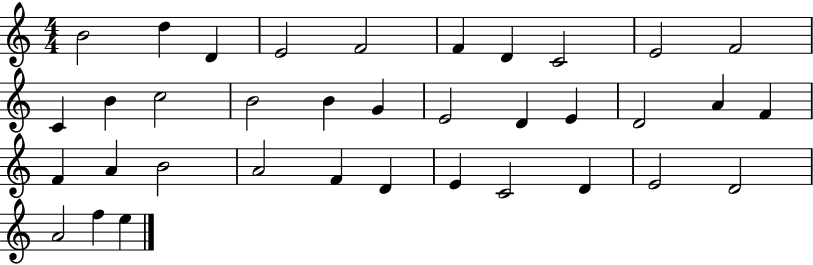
B4/h D5/q D4/q E4/h F4/h F4/q D4/q C4/h E4/h F4/h C4/q B4/q C5/h B4/h B4/q G4/q E4/h D4/q E4/q D4/h A4/q F4/q F4/q A4/q B4/h A4/h F4/q D4/q E4/q C4/h D4/q E4/h D4/h A4/h F5/q E5/q